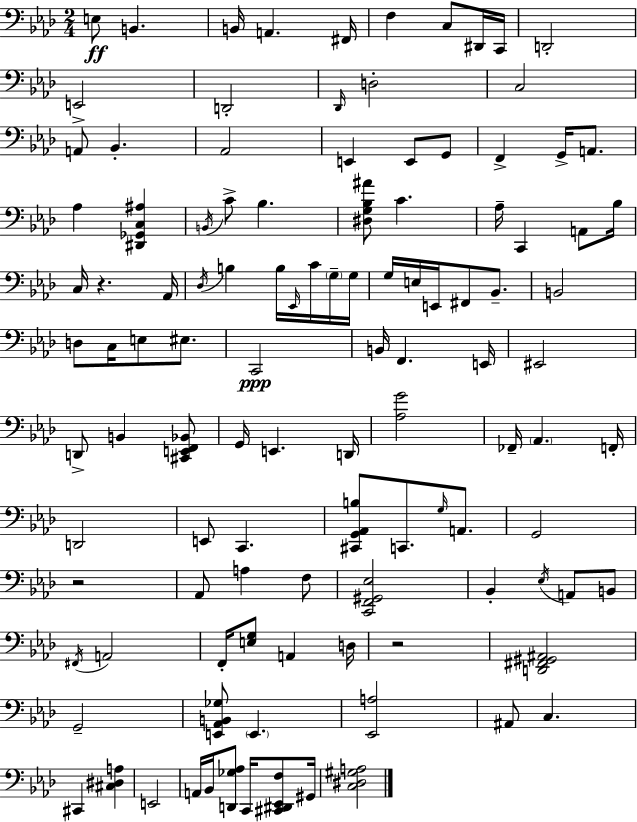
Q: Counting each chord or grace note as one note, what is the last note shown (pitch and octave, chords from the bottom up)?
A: [C3,D#3,G#3,A3]